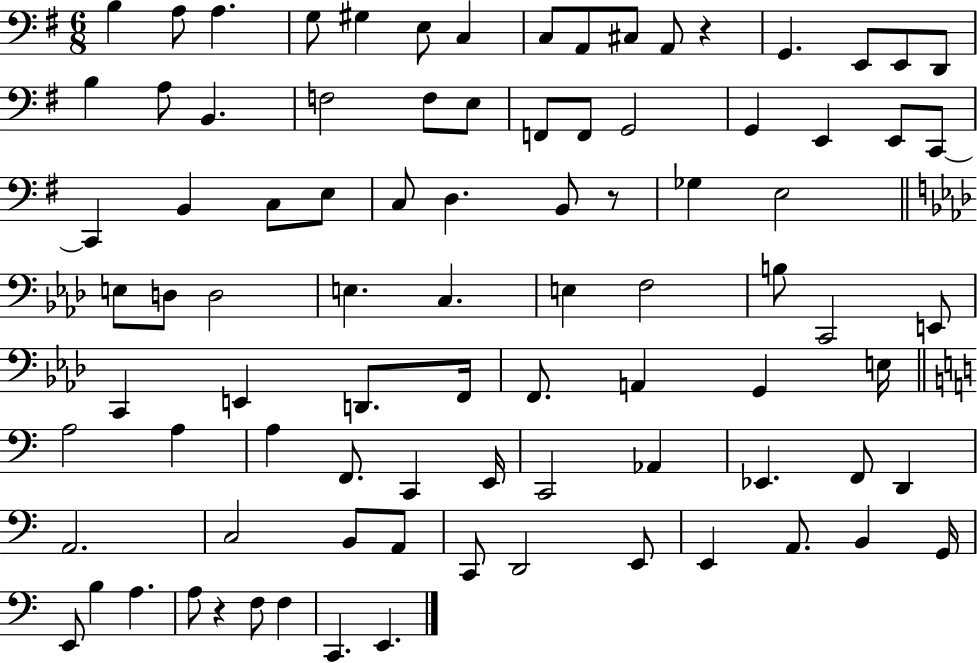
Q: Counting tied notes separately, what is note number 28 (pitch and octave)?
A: C2